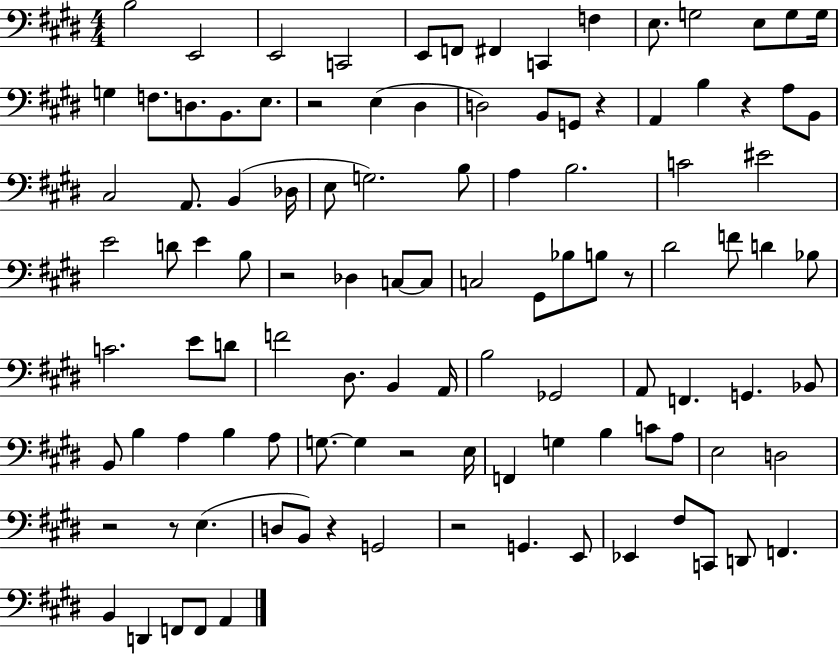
{
  \clef bass
  \numericTimeSignature
  \time 4/4
  \key e \major
  b2 e,2 | e,2 c,2 | e,8 f,8 fis,4 c,4 f4 | e8. g2 e8 g8 g16 | \break g4 f8. d8. b,8. e8. | r2 e4( dis4 | d2) b,8 g,8 r4 | a,4 b4 r4 a8 b,8 | \break cis2 a,8. b,4( des16 | e8 g2.) b8 | a4 b2. | c'2 eis'2 | \break e'2 d'8 e'4 b8 | r2 des4 c8~ c8 | c2 gis,8 bes8 b8 r8 | dis'2 f'8 d'4 bes8 | \break c'2. e'8 d'8 | f'2 dis8. b,4 a,16 | b2 ges,2 | a,8 f,4. g,4. bes,8 | \break b,8 b4 a4 b4 a8 | g8.~ g4 r2 e16 | f,4 g4 b4 c'8 a8 | e2 d2 | \break r2 r8 e4.( | d8 b,8) r4 g,2 | r2 g,4. e,8 | ees,4 fis8 c,8 d,8 f,4. | \break b,4 d,4 f,8 f,8 a,4 | \bar "|."
}